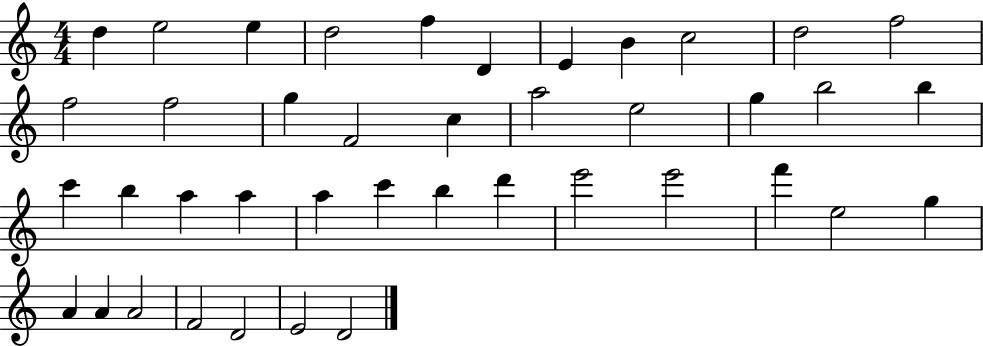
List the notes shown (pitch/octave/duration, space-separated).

D5/q E5/h E5/q D5/h F5/q D4/q E4/q B4/q C5/h D5/h F5/h F5/h F5/h G5/q F4/h C5/q A5/h E5/h G5/q B5/h B5/q C6/q B5/q A5/q A5/q A5/q C6/q B5/q D6/q E6/h E6/h F6/q E5/h G5/q A4/q A4/q A4/h F4/h D4/h E4/h D4/h